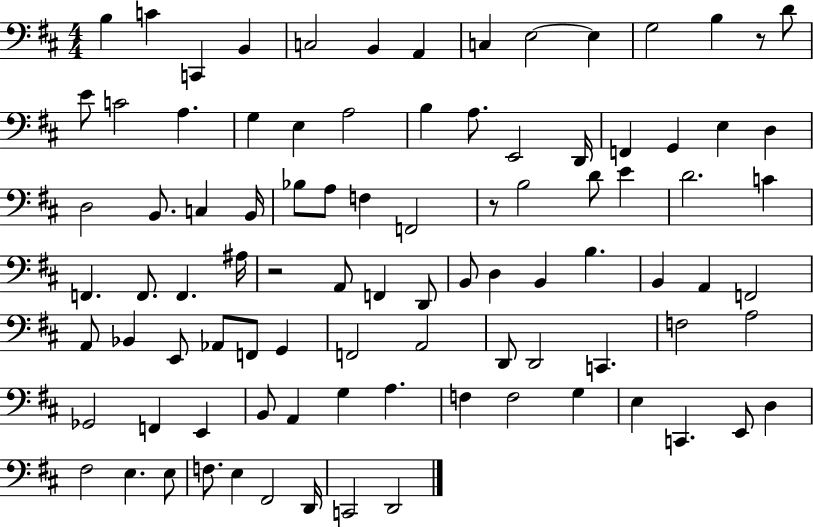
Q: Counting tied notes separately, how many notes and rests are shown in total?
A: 93